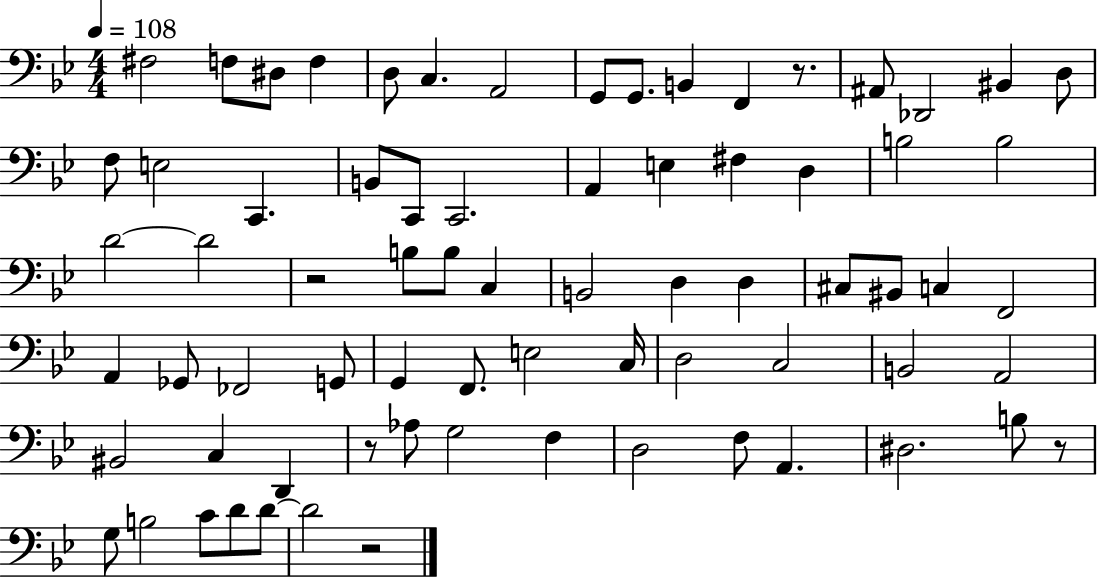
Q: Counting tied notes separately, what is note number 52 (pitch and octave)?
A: B#2